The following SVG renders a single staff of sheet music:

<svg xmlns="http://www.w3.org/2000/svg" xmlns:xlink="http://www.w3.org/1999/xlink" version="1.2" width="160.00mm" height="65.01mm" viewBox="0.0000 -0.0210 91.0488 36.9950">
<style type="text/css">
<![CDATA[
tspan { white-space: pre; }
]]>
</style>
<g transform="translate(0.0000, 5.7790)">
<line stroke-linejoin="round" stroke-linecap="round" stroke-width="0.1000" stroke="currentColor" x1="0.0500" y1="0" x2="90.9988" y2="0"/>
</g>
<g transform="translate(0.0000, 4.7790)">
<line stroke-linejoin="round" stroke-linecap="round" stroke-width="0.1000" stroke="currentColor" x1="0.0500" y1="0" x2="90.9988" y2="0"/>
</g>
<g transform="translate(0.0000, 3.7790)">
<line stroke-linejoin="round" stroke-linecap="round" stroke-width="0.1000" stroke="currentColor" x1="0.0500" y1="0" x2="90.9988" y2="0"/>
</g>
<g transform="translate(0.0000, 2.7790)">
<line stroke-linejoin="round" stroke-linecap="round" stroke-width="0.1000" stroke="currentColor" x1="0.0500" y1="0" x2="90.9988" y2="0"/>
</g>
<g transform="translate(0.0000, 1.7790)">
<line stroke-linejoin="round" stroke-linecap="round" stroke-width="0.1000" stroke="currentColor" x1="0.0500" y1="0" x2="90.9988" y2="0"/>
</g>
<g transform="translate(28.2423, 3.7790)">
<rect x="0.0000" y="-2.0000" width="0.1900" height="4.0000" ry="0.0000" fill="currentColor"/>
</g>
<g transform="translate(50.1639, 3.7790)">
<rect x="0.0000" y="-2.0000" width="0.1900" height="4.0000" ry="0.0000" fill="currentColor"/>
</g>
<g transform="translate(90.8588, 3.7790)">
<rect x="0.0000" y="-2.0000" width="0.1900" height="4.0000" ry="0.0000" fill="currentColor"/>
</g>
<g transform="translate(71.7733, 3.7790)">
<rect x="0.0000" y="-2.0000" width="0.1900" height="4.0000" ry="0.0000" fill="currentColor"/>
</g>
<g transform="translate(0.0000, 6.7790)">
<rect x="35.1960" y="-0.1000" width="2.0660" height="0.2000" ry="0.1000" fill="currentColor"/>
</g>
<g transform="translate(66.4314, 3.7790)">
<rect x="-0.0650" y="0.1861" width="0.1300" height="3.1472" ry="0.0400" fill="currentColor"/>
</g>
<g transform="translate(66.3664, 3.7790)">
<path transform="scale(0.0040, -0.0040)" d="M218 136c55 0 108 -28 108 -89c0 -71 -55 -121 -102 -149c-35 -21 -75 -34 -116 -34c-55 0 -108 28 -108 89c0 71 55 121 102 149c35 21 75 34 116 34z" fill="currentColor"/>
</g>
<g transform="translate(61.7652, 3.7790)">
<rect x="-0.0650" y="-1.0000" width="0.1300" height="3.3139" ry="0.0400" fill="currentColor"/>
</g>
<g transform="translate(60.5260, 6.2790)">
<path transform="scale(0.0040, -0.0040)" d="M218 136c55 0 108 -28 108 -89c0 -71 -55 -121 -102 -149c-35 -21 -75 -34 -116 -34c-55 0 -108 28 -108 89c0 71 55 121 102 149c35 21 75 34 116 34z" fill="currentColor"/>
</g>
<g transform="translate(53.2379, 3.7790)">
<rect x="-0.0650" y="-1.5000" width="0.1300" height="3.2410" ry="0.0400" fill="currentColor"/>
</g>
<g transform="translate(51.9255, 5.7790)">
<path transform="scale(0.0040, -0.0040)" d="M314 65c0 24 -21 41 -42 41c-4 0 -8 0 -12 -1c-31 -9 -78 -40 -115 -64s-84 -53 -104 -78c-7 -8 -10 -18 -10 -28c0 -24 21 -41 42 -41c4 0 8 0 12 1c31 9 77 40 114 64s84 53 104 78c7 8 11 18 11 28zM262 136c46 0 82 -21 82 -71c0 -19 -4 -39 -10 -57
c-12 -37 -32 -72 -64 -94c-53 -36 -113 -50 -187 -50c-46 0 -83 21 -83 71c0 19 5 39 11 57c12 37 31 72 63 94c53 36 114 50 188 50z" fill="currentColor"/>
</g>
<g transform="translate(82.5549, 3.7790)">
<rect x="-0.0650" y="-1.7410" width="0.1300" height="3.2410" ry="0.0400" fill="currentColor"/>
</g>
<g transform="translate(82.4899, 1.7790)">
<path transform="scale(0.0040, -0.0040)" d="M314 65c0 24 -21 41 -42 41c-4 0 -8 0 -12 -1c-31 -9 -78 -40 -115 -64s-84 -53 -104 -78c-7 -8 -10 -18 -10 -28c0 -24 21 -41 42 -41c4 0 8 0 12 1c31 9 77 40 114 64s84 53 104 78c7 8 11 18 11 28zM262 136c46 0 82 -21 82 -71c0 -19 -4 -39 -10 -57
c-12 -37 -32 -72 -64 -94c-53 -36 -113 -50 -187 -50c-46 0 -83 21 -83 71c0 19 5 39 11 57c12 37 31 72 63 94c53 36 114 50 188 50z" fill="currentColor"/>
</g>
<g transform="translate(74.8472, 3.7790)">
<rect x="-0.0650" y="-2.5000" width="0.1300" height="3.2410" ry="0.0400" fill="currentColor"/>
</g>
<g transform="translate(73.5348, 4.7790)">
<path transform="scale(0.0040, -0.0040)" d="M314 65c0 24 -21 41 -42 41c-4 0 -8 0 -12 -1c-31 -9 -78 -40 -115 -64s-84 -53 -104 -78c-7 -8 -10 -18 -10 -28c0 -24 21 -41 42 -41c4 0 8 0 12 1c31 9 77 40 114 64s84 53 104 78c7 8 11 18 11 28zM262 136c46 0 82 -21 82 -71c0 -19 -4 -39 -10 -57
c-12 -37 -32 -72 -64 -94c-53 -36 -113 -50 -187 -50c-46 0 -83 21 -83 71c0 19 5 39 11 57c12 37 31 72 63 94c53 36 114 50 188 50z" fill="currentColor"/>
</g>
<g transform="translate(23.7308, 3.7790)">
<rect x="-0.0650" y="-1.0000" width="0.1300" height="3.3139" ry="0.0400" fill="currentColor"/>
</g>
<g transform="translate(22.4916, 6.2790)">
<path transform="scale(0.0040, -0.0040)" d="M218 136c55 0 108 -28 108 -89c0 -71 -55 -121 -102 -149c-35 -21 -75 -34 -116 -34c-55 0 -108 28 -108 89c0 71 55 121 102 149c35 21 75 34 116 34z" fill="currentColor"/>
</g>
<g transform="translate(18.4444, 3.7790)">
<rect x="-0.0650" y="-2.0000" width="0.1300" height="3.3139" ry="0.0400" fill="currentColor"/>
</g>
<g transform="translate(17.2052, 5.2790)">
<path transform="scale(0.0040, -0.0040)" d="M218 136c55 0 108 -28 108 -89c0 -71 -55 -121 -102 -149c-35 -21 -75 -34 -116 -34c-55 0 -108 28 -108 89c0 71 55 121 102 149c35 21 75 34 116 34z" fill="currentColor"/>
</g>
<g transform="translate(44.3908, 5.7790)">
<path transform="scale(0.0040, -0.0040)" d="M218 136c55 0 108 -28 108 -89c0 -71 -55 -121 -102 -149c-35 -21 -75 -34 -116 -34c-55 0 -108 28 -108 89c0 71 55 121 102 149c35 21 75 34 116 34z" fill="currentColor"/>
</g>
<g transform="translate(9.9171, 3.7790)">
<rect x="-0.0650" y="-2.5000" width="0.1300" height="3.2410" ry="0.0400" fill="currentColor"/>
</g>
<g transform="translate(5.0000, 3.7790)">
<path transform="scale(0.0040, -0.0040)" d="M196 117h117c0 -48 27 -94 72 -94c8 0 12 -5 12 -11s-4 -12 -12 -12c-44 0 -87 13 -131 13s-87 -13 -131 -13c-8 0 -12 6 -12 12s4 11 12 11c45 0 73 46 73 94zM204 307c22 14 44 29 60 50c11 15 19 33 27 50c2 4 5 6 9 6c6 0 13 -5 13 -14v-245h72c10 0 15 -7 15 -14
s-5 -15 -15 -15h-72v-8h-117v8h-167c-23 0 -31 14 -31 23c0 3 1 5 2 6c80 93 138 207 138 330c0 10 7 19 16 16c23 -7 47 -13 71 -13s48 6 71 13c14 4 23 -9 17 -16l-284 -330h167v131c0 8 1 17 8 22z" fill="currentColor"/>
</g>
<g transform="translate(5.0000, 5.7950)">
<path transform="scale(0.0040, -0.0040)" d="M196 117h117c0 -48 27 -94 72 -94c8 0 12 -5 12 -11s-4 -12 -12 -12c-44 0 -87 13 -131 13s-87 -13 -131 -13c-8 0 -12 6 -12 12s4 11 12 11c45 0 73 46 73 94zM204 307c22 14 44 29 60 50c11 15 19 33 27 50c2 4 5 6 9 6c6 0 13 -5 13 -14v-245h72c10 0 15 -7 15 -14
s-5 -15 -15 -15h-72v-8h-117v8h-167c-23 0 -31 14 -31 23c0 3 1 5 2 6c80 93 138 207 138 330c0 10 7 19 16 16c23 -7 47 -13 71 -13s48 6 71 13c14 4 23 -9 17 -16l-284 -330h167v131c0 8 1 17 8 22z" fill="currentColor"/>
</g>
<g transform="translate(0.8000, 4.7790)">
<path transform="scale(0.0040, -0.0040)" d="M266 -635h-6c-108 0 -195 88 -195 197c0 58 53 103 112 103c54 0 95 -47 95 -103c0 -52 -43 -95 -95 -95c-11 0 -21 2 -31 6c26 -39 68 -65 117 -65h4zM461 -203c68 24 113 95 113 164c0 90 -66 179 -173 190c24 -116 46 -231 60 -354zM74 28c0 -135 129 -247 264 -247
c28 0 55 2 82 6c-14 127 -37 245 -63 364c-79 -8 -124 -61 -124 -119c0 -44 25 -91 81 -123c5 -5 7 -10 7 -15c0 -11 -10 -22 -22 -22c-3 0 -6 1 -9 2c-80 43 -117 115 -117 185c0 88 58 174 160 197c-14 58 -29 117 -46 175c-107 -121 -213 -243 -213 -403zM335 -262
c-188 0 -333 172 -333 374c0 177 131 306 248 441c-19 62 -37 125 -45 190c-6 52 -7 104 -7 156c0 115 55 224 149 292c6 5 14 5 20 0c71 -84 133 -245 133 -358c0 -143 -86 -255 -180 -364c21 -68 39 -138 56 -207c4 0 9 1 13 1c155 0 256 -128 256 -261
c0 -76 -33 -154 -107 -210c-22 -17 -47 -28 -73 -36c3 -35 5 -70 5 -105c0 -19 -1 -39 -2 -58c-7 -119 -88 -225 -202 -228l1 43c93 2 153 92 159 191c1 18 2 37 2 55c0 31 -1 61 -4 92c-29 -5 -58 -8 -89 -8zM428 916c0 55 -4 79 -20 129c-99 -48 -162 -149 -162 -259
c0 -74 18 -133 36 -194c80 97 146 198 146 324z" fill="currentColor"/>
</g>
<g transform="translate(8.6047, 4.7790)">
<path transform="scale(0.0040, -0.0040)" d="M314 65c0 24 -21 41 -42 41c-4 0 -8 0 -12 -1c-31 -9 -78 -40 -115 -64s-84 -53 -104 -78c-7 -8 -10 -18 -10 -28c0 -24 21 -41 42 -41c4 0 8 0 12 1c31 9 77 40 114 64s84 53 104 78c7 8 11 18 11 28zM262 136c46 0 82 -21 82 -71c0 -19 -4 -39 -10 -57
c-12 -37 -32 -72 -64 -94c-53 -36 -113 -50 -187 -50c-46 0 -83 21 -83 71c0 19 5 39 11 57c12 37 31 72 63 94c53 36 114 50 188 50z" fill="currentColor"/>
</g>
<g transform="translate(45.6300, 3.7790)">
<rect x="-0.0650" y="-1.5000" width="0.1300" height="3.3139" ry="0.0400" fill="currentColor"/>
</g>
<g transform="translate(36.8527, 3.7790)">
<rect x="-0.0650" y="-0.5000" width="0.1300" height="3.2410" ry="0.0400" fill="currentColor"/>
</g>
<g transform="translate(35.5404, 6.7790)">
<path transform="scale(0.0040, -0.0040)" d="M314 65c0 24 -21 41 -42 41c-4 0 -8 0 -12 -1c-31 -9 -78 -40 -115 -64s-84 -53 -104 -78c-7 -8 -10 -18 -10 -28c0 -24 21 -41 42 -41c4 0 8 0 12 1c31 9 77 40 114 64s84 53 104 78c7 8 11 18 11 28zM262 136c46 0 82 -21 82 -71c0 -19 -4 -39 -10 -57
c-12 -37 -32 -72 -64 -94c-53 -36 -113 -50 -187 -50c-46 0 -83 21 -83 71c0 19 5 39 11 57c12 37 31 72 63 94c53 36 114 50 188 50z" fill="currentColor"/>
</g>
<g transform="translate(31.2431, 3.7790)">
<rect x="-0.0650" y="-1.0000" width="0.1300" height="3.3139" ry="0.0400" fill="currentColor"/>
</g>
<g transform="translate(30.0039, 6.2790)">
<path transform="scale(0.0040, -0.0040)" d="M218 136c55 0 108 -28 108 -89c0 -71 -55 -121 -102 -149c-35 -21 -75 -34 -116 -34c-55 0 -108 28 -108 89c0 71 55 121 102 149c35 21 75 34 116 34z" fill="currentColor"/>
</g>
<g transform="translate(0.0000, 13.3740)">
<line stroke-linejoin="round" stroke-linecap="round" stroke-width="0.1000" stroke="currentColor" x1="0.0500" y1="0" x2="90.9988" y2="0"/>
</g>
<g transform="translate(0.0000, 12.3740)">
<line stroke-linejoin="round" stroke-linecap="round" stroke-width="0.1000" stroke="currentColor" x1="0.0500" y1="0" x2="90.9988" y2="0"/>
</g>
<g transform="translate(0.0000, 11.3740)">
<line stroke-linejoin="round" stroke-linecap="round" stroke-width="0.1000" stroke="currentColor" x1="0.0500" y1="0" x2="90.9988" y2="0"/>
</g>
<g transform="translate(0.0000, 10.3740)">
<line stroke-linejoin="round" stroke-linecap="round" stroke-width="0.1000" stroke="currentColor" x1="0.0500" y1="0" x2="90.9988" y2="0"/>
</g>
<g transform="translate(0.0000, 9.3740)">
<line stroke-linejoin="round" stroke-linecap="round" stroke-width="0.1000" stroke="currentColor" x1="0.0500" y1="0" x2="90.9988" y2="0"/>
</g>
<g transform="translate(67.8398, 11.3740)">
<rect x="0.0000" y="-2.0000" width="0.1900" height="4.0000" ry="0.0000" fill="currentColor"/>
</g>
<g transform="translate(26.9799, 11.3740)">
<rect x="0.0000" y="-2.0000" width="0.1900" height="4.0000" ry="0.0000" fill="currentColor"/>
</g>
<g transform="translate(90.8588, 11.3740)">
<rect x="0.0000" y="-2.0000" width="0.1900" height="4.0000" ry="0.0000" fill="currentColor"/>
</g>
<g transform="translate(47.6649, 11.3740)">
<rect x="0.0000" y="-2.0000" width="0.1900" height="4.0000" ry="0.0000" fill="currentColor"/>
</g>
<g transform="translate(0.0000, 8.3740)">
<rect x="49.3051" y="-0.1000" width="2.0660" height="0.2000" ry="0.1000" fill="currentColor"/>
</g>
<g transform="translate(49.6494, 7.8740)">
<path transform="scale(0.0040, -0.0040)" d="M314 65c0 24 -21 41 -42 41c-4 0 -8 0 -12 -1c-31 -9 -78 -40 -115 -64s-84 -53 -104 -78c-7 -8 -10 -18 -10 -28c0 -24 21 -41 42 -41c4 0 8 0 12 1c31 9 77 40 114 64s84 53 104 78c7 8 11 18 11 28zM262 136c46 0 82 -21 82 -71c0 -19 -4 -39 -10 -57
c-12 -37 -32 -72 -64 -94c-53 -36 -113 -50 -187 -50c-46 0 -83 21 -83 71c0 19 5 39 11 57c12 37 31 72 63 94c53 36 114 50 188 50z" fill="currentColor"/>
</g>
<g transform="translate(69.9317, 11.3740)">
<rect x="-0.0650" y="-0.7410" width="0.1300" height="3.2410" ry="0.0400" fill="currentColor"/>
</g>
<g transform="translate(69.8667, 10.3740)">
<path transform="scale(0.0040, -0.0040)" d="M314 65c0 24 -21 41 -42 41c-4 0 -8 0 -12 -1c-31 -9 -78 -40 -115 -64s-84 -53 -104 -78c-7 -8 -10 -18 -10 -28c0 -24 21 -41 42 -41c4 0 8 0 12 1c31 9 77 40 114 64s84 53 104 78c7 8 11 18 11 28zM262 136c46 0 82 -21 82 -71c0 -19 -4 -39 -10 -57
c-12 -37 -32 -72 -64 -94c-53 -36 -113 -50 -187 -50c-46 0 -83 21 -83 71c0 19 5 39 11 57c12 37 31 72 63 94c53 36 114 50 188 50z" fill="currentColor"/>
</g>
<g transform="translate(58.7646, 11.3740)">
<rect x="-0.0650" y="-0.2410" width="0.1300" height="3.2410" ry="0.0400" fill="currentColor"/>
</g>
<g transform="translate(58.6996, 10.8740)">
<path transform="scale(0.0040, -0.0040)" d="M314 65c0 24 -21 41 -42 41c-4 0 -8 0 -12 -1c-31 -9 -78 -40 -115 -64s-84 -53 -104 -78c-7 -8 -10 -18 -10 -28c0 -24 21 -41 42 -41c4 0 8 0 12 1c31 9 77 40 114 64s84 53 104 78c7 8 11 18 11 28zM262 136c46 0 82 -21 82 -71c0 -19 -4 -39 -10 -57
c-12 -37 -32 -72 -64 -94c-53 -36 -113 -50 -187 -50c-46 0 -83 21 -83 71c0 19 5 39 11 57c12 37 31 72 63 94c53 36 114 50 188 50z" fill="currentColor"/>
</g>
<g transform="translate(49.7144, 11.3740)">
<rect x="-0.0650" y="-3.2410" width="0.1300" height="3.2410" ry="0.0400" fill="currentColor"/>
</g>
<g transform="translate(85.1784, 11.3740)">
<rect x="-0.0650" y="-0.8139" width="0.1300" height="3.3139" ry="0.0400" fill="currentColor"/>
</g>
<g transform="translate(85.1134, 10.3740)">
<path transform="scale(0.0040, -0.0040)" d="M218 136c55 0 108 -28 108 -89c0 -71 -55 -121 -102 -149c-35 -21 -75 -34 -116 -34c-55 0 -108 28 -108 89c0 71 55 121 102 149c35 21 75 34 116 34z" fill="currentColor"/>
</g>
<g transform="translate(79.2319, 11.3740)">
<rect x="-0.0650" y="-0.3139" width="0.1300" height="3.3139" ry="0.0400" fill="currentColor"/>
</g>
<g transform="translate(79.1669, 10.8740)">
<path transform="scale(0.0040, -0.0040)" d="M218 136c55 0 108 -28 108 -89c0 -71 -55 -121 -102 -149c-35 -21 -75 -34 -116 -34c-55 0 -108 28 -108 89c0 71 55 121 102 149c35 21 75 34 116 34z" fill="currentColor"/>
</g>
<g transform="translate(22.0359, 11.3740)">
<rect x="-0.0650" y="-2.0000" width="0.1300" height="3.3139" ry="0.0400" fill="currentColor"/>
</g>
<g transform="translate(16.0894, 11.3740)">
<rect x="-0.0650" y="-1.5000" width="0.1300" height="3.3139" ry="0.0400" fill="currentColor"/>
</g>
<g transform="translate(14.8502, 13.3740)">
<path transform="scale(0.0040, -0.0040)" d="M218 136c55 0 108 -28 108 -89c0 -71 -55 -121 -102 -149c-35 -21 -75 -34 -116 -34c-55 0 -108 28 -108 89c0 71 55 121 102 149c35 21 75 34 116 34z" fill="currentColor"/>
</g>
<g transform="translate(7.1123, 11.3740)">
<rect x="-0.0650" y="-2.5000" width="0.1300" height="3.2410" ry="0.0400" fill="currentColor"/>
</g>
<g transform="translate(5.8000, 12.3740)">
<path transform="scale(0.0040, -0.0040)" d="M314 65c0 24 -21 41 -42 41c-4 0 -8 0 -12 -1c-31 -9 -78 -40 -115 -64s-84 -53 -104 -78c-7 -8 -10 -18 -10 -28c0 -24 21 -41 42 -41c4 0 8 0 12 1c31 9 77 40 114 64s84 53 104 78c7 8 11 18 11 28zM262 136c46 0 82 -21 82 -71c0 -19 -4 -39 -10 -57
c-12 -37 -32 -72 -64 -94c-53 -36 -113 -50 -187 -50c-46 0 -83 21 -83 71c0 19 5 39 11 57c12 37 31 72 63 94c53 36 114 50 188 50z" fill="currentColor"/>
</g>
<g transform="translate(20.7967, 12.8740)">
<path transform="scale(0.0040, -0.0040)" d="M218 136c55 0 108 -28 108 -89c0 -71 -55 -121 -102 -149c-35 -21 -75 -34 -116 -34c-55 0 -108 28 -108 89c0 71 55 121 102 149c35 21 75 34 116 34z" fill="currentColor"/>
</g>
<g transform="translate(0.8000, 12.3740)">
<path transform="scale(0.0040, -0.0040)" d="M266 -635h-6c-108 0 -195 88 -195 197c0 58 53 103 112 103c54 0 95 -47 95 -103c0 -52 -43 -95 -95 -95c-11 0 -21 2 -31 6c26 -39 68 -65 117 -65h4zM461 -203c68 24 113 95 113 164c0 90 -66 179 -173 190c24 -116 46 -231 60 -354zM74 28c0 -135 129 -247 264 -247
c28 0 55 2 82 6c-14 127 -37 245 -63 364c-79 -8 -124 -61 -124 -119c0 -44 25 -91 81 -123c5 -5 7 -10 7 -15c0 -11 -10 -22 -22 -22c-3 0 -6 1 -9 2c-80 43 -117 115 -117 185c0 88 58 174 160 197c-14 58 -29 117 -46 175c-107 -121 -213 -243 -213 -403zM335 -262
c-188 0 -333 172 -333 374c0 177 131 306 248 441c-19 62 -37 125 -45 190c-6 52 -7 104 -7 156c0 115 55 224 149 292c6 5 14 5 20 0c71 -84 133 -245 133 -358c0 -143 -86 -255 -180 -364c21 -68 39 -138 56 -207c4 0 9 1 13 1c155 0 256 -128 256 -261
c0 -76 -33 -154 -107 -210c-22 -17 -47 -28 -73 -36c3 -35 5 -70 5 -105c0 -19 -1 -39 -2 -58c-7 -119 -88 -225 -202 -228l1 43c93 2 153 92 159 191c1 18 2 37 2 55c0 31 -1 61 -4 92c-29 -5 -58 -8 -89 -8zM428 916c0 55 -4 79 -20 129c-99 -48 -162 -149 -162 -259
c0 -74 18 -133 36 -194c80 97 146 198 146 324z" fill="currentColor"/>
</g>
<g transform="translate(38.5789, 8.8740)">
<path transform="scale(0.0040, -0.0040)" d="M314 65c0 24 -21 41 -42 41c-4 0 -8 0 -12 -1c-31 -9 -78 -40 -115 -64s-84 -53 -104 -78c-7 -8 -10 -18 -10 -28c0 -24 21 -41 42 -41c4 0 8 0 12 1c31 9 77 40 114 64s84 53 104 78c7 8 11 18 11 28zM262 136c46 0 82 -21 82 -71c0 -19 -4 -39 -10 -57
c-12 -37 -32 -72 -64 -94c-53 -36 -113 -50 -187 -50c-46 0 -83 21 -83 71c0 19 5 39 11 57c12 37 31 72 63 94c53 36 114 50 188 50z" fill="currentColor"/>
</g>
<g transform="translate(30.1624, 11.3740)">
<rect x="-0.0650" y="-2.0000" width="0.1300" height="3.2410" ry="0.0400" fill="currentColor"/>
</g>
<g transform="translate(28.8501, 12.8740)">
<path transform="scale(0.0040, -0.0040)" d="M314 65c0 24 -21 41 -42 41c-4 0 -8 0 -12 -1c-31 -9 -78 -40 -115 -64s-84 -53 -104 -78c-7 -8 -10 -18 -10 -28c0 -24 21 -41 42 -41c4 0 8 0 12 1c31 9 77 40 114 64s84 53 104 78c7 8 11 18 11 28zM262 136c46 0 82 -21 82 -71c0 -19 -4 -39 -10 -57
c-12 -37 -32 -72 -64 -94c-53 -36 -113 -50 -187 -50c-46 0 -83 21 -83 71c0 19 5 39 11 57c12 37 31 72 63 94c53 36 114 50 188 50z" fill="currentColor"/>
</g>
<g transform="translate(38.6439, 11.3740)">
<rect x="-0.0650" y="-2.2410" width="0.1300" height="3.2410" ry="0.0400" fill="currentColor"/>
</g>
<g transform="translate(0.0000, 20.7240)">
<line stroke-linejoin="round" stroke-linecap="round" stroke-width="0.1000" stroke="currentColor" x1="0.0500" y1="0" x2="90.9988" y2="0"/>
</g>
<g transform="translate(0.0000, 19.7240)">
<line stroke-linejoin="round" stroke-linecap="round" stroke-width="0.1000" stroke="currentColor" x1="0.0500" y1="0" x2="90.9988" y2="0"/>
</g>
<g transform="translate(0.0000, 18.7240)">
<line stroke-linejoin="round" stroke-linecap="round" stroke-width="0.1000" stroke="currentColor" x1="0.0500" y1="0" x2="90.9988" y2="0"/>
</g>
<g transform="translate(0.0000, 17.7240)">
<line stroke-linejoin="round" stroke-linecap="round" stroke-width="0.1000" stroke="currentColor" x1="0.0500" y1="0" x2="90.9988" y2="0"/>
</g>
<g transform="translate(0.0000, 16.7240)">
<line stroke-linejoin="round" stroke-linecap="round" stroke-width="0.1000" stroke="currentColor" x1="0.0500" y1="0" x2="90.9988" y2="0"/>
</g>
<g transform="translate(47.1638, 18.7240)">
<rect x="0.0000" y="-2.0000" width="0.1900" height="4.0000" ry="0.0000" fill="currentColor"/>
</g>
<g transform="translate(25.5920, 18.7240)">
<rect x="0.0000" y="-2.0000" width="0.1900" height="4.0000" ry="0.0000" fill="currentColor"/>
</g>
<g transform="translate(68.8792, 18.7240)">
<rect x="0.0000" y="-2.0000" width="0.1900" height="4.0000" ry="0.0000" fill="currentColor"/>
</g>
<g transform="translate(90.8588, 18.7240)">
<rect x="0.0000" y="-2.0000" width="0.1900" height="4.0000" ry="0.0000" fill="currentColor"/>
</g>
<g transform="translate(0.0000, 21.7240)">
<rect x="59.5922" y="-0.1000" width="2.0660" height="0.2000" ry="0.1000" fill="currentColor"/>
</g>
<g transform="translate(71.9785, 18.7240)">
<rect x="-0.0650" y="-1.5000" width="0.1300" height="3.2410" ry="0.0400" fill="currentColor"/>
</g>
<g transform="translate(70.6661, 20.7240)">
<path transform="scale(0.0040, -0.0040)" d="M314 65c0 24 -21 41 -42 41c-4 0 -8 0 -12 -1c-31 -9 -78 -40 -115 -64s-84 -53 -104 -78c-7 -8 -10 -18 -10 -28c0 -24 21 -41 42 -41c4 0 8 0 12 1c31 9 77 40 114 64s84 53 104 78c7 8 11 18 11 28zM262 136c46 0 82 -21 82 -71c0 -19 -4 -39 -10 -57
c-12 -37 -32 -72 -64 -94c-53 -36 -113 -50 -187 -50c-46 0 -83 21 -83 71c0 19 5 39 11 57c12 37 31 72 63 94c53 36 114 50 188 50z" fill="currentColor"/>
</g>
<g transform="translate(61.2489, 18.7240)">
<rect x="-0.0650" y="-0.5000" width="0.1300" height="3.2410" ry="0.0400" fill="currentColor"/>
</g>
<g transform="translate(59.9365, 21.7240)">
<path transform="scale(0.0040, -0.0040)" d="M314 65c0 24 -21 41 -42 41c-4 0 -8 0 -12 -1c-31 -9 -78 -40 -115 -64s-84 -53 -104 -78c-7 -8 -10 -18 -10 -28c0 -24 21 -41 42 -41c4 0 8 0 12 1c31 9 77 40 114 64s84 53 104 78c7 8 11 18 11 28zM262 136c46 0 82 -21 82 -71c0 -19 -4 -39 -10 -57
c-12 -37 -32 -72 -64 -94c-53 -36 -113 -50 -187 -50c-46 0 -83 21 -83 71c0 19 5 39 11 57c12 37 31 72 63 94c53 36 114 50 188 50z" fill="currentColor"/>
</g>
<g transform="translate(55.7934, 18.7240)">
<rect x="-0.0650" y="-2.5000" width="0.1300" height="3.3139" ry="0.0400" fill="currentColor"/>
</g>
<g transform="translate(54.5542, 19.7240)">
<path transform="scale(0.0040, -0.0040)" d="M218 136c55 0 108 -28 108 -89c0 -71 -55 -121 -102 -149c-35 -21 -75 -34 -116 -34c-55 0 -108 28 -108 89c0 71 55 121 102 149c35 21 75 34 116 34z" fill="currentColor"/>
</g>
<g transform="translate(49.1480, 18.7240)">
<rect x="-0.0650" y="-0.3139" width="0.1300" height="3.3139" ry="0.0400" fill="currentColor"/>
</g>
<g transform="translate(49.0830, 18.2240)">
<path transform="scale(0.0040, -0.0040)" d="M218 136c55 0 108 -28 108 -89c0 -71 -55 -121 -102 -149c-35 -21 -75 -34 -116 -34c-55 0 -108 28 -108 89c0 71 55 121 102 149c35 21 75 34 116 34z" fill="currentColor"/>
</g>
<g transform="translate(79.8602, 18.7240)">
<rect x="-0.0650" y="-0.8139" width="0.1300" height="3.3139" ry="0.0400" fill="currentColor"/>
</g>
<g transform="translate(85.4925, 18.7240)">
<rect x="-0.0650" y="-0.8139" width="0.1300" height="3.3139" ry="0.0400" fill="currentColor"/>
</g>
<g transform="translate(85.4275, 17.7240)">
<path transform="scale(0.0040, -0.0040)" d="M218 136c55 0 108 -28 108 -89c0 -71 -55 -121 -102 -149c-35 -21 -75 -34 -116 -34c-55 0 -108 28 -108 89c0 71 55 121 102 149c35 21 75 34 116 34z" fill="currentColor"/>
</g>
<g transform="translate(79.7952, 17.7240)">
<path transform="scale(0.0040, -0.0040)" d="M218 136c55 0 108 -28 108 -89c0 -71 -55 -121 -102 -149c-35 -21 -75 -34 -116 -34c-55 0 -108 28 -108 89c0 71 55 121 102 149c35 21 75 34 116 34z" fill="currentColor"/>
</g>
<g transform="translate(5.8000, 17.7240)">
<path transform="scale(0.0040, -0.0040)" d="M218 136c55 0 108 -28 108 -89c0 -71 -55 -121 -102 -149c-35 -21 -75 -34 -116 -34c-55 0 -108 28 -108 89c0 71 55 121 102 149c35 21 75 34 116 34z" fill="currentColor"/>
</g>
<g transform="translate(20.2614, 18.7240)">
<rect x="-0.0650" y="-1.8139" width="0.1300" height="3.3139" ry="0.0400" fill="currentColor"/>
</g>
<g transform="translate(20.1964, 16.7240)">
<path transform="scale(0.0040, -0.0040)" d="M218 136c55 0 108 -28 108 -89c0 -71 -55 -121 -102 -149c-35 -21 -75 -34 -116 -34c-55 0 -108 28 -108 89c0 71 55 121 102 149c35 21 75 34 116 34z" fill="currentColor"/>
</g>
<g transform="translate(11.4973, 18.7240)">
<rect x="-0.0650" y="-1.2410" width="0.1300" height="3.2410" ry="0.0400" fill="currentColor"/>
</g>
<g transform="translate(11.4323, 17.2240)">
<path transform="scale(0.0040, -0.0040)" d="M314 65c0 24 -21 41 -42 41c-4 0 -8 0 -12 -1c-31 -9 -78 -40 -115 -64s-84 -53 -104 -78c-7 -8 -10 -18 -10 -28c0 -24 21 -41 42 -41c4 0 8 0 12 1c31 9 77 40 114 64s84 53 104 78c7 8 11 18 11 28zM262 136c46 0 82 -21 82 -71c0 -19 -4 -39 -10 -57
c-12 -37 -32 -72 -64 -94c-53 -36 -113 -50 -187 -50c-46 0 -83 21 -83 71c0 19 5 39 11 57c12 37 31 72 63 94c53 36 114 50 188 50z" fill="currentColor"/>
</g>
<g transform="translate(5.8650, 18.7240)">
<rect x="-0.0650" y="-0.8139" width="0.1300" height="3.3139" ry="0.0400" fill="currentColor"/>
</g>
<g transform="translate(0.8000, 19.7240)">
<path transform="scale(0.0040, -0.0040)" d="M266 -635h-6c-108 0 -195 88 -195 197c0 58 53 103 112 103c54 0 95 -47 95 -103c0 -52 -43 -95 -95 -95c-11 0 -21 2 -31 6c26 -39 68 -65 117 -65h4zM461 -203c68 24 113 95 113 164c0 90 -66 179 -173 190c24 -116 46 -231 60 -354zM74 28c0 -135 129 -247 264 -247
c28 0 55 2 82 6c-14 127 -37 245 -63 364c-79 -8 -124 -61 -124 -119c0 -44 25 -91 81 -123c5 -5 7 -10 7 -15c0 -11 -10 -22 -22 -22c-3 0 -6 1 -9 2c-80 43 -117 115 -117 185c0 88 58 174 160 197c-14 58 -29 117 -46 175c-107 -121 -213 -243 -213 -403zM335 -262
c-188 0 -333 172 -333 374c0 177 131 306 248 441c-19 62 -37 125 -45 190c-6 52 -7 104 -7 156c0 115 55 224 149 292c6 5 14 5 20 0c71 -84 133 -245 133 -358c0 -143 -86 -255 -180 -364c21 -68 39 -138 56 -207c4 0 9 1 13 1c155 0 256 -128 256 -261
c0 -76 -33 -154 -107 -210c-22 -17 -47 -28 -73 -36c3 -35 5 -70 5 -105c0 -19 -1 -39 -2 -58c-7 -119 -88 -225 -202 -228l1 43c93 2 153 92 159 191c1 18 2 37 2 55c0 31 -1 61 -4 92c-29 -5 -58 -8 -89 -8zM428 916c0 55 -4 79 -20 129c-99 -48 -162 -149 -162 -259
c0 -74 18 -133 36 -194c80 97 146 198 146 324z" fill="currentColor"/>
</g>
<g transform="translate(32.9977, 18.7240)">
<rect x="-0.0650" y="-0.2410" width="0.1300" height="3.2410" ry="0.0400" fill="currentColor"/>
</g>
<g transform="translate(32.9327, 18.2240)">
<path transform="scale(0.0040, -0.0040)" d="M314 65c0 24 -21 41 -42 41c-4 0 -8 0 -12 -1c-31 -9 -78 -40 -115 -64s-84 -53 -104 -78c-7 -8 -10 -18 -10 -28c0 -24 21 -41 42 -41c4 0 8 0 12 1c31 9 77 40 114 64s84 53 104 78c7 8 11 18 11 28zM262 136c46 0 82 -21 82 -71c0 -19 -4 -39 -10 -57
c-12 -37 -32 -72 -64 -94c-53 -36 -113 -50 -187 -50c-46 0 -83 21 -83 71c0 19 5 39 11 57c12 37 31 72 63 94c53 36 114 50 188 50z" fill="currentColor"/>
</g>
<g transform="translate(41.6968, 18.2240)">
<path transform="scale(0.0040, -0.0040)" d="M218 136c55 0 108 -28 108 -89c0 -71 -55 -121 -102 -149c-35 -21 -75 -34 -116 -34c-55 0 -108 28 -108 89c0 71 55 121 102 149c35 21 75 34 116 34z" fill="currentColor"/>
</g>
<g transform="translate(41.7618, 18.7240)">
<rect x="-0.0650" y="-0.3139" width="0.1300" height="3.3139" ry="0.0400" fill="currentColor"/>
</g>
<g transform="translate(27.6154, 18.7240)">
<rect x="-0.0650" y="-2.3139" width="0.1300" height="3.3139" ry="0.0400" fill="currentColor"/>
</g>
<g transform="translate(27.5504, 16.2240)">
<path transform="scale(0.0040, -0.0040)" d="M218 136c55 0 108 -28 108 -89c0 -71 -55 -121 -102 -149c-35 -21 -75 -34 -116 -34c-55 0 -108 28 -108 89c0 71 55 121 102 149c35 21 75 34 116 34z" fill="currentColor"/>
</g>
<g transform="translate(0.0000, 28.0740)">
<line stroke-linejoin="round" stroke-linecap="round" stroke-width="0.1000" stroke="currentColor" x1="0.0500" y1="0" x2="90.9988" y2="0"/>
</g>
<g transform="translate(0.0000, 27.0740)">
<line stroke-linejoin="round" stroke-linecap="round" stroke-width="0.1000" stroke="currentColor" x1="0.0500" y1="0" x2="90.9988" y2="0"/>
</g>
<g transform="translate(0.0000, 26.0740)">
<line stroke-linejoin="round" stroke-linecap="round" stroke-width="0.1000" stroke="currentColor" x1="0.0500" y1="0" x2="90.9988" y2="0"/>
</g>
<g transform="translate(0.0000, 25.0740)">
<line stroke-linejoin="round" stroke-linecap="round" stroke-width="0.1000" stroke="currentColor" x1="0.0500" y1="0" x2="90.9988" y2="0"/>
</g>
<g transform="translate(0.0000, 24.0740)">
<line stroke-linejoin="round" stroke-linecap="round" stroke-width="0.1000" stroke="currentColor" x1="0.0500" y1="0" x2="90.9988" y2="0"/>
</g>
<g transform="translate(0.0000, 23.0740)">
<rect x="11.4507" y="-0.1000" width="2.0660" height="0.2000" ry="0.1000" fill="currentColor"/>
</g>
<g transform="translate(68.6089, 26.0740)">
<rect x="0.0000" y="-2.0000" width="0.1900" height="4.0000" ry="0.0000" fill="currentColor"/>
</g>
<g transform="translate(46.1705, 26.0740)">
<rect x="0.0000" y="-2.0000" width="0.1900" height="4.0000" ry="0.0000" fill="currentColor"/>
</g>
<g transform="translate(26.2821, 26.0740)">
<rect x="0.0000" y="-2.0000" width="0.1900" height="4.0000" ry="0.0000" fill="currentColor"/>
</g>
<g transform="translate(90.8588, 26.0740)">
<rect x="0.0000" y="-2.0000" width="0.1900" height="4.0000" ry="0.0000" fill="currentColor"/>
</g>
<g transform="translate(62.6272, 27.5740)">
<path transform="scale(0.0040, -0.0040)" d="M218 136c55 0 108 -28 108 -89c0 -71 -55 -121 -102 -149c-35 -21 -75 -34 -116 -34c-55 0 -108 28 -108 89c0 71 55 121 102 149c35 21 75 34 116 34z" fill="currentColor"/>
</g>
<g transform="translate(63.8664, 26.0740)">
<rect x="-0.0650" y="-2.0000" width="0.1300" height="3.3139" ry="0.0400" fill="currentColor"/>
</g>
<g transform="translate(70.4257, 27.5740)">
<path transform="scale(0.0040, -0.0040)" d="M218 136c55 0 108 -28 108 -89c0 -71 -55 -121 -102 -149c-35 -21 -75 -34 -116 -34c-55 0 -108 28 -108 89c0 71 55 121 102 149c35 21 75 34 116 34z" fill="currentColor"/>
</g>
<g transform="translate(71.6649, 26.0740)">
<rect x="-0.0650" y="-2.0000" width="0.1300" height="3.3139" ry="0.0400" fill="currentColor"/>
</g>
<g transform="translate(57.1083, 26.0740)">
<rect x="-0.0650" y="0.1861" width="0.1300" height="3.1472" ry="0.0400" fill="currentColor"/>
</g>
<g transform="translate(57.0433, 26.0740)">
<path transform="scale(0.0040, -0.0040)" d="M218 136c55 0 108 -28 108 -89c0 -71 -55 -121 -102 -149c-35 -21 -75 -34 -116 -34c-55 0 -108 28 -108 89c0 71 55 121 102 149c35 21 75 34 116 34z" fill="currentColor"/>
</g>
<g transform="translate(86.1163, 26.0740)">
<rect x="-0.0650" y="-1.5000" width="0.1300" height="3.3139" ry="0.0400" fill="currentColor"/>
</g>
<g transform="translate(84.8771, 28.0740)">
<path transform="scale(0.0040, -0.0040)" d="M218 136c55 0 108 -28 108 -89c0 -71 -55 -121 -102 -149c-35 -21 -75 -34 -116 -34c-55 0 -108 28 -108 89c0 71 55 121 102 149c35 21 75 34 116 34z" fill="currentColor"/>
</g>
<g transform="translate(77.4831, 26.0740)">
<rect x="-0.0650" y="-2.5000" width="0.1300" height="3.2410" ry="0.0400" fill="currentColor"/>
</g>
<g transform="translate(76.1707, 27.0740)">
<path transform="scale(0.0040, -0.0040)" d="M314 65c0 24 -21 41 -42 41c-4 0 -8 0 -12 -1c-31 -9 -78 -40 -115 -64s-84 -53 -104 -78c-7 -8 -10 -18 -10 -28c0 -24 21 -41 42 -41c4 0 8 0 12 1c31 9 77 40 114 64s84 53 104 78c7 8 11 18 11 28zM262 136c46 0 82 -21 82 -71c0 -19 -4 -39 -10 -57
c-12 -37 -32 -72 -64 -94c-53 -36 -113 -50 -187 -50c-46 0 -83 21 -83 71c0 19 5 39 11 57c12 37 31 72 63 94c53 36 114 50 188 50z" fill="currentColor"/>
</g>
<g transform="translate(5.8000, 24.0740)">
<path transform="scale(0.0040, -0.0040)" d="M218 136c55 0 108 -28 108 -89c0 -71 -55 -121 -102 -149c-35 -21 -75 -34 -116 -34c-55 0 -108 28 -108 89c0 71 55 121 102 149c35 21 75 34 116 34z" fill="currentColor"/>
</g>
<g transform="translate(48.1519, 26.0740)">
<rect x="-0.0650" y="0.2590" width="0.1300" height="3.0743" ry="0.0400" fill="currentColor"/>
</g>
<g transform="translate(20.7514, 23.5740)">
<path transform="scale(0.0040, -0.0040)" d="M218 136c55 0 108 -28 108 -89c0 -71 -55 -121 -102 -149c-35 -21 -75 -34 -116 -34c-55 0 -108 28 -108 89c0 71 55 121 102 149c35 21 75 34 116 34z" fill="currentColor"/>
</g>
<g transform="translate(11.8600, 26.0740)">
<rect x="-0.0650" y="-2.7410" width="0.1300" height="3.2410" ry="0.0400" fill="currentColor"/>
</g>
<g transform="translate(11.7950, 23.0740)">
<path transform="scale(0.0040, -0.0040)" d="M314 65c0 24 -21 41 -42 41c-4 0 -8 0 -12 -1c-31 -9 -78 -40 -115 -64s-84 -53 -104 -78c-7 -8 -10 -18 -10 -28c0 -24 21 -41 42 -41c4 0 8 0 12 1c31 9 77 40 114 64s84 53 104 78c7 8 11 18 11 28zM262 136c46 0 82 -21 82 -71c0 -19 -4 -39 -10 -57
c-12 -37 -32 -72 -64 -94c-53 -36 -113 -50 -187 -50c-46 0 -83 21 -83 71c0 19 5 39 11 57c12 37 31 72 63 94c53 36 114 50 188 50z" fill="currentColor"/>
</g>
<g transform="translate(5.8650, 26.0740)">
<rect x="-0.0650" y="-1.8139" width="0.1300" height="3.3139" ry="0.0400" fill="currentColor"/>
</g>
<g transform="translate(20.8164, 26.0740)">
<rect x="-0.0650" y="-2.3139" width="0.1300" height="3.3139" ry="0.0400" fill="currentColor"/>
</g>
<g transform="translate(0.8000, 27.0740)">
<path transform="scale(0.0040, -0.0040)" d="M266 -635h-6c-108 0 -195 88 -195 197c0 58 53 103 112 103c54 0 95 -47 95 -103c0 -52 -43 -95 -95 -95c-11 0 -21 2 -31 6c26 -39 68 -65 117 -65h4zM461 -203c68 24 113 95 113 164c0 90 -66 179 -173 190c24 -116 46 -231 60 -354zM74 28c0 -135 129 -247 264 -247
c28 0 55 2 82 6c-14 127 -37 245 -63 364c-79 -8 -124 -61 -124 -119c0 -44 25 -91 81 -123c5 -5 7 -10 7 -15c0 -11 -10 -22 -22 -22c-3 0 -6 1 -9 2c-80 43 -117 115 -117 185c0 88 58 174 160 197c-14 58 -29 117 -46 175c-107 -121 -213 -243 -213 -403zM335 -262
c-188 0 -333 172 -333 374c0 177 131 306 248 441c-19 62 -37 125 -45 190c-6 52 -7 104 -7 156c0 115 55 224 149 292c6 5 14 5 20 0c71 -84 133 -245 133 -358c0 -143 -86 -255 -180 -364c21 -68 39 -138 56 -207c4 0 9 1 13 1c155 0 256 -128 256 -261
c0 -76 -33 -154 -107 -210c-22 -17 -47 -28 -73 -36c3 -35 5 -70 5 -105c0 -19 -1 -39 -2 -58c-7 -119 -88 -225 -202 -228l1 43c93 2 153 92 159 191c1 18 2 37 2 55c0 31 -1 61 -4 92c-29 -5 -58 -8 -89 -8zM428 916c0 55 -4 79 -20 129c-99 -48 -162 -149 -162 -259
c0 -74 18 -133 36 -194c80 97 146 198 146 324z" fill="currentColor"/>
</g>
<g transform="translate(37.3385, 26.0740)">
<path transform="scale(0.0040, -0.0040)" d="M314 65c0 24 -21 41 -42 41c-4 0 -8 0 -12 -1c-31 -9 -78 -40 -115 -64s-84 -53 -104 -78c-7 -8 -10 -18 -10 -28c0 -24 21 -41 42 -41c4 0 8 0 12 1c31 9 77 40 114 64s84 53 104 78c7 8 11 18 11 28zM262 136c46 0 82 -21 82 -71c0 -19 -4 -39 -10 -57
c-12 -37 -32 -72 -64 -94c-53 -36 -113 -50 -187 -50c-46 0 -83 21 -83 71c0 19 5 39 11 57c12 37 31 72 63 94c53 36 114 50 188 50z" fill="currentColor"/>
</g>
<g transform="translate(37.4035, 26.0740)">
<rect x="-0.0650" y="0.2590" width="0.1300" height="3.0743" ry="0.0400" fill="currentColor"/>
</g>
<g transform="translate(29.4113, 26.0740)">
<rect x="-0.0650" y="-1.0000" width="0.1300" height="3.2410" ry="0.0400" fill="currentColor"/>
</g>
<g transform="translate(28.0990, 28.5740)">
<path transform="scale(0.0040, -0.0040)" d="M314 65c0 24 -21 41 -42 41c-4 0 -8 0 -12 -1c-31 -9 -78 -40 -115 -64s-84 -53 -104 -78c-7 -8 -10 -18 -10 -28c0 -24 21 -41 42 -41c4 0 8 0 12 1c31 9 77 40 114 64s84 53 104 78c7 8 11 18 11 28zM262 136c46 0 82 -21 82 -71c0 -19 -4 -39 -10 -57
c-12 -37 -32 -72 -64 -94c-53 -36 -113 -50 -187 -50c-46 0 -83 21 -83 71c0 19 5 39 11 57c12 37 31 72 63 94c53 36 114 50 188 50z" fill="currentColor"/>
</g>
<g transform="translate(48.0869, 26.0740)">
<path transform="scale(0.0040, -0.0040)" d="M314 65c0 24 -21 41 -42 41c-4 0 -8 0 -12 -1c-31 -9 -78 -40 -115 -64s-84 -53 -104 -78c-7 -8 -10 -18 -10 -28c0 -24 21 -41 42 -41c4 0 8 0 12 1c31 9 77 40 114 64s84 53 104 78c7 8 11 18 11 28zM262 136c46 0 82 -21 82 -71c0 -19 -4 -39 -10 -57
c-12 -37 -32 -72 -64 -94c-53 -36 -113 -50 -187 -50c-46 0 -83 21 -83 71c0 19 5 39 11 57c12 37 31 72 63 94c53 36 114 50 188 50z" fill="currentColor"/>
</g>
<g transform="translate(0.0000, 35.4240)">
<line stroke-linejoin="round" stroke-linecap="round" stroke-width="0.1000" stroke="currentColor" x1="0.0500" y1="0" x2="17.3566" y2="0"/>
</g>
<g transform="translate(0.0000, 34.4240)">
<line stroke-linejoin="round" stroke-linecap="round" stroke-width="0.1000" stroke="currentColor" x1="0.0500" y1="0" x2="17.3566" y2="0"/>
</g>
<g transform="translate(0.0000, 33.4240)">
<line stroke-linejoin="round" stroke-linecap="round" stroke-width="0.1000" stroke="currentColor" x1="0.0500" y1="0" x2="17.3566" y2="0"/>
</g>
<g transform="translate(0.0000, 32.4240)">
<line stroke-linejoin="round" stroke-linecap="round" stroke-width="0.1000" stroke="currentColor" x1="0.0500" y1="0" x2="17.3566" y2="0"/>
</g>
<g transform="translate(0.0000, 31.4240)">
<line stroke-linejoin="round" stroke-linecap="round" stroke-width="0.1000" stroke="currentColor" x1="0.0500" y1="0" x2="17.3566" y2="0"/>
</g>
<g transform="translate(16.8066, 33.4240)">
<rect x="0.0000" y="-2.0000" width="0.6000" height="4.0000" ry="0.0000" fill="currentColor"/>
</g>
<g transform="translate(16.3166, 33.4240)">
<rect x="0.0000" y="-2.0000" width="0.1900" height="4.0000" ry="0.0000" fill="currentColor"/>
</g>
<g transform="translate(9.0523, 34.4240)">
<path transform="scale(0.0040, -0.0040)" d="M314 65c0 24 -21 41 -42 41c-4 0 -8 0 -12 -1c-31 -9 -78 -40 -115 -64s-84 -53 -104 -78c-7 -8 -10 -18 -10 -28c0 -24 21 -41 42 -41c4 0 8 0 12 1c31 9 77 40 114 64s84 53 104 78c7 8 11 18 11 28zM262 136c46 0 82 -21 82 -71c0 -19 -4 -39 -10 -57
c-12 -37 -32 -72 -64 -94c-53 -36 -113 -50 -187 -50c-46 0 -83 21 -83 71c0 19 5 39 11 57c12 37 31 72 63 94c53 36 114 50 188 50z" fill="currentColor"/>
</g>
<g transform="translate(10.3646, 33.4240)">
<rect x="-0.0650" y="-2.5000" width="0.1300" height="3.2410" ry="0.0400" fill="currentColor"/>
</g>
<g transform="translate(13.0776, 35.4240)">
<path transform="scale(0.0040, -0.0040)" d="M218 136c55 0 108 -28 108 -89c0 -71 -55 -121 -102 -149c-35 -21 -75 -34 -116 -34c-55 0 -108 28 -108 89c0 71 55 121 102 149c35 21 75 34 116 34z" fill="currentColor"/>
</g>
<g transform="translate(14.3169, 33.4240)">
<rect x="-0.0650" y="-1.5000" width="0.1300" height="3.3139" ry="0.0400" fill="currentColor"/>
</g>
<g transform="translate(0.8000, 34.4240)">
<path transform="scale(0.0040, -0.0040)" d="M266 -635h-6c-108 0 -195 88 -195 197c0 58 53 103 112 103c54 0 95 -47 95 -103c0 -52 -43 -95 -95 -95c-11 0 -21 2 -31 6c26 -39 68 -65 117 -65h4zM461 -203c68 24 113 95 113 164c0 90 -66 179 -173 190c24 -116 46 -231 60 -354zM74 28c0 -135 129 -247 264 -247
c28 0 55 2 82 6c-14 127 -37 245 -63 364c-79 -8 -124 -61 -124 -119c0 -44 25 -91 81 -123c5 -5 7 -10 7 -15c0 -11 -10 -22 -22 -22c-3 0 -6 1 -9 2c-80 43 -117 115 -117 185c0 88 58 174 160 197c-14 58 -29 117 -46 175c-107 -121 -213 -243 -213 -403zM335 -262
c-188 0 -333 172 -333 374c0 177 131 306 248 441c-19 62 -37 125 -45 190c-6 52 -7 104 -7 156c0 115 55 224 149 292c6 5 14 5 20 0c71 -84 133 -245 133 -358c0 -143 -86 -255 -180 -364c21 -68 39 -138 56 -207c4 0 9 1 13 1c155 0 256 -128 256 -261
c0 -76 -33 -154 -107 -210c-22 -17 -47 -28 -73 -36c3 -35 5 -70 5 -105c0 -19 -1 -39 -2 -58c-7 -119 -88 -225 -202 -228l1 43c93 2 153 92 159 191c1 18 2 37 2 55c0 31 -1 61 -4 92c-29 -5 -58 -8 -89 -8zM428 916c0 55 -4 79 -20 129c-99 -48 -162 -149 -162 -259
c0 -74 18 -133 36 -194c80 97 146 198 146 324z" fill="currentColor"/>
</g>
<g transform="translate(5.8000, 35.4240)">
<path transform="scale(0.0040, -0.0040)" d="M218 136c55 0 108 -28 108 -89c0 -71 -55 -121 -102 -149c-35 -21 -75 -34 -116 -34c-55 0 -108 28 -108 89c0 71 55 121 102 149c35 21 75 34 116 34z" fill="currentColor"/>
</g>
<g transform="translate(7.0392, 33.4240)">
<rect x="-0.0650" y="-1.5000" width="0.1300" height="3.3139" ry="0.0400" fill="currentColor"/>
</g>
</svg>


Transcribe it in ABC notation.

X:1
T:
M:4/4
L:1/8
K:C
G4 F2 D2 | D2 C4 E2 | E4 D2 B2 | G4 f4 |
G4 E2 F2 | F4 g4 | b4 c4 | d4 c2 d2 |
d2 e4 f2 | g2 c4 c2 | c2 G2 C4 | E4 d2 d2 |
f2 a4 g2 | D4 B4 | B4 B2 F2 | F2 G4 E2 |
E2 G4 E2 |]